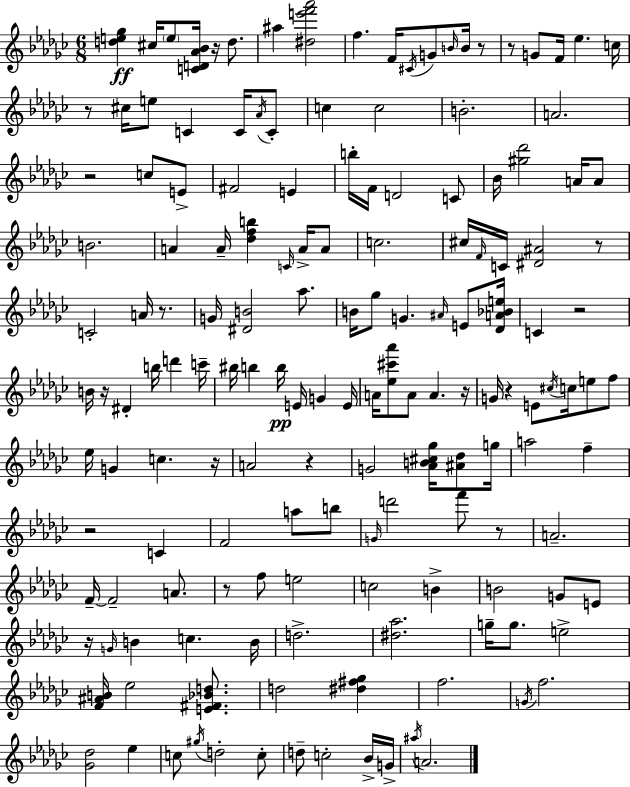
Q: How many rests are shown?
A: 17